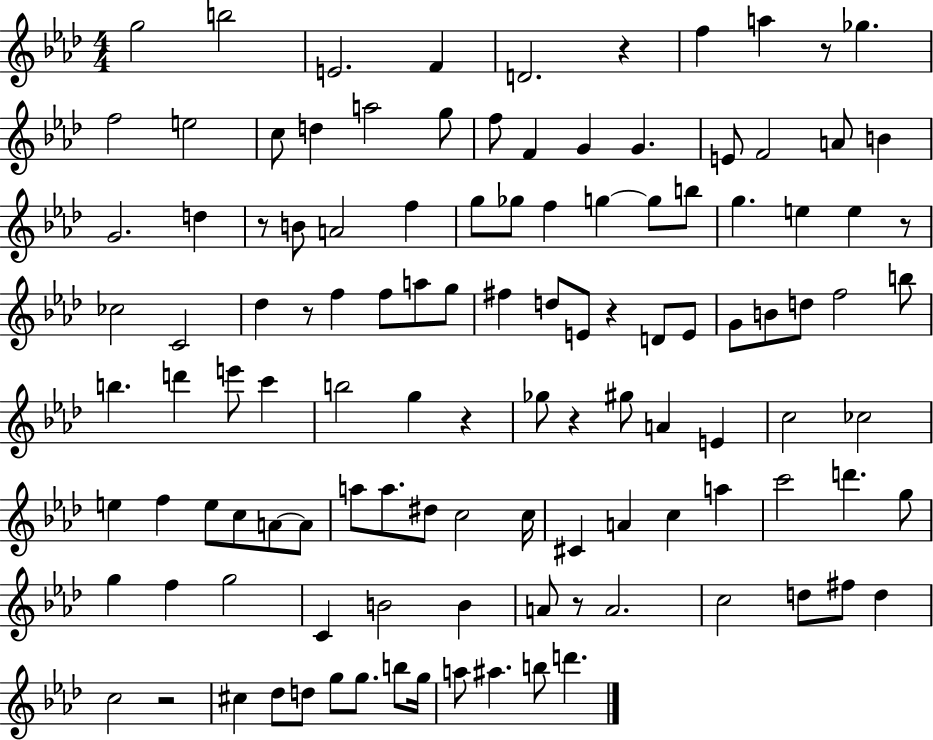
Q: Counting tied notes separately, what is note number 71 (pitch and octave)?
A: A4